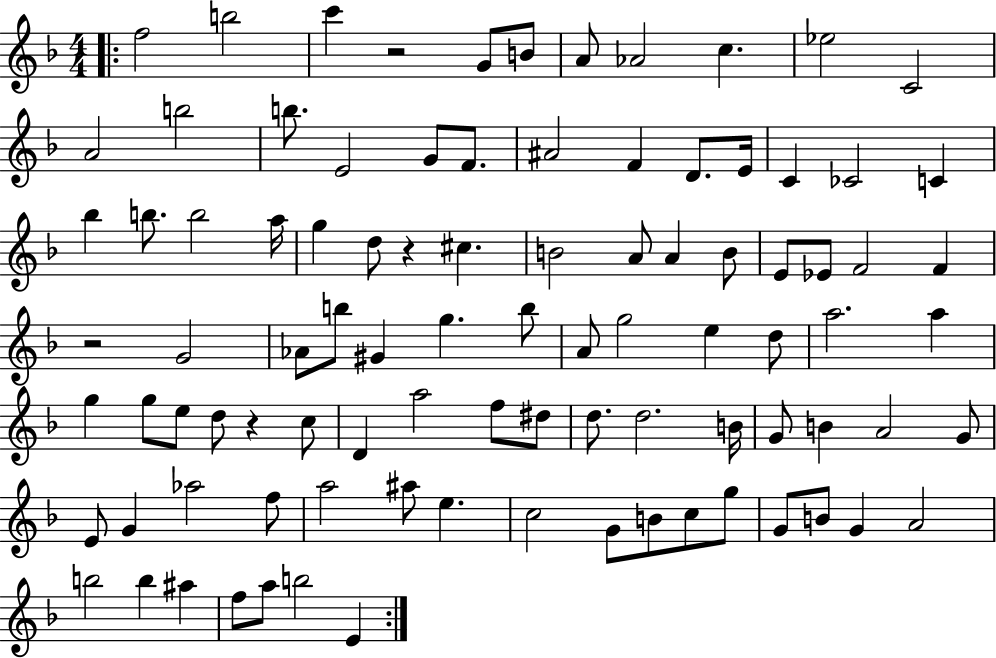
F5/h B5/h C6/q R/h G4/e B4/e A4/e Ab4/h C5/q. Eb5/h C4/h A4/h B5/h B5/e. E4/h G4/e F4/e. A#4/h F4/q D4/e. E4/s C4/q Cb4/h C4/q Bb5/q B5/e. B5/h A5/s G5/q D5/e R/q C#5/q. B4/h A4/e A4/q B4/e E4/e Eb4/e F4/h F4/q R/h G4/h Ab4/e B5/e G#4/q G5/q. B5/e A4/e G5/h E5/q D5/e A5/h. A5/q G5/q G5/e E5/e D5/e R/q C5/e D4/q A5/h F5/e D#5/e D5/e. D5/h. B4/s G4/e B4/q A4/h G4/e E4/e G4/q Ab5/h F5/e A5/h A#5/e E5/q. C5/h G4/e B4/e C5/e G5/e G4/e B4/e G4/q A4/h B5/h B5/q A#5/q F5/e A5/e B5/h E4/q